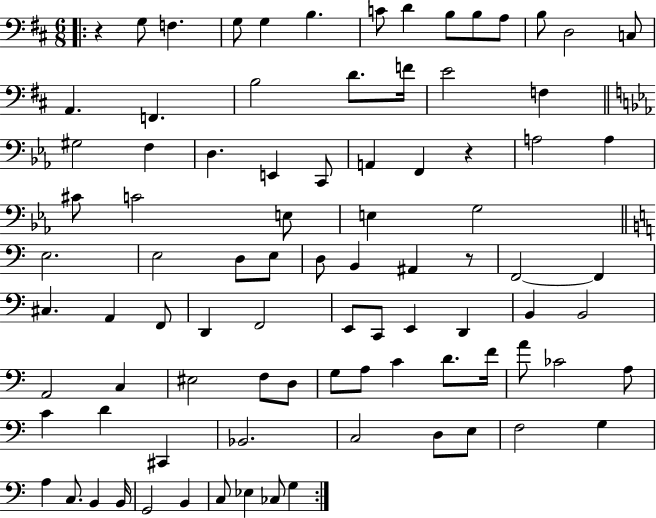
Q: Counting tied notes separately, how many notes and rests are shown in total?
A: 89